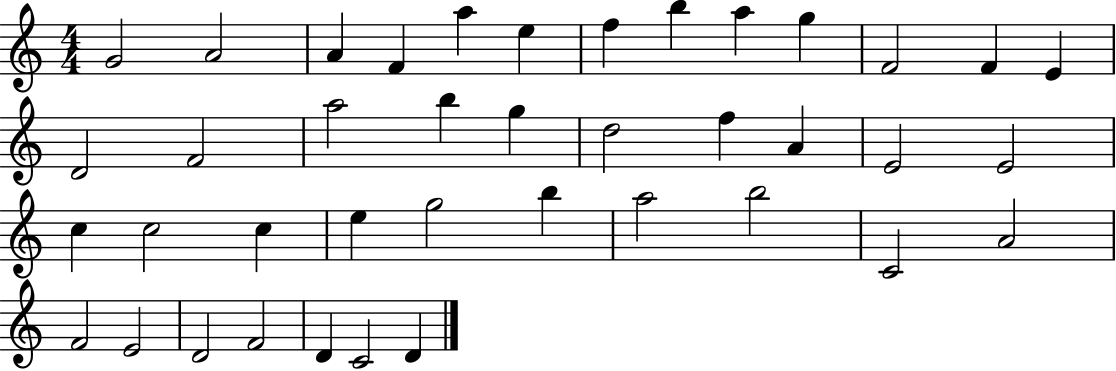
X:1
T:
M:4/4
L:1/8
K:C
G4 A4 | A2 F2 a2 e2 | f2 b2 a2 g2 | F4 F2 E2 |
D4 F4 | a4 b2 g2 | d4 f2 A2 | E4 E4 |
c2 c4 c2 | e2 g4 b2 | a4 b4 | C4 A4 |
F4 E4 | D4 F4 | D2 C4 D2 |]